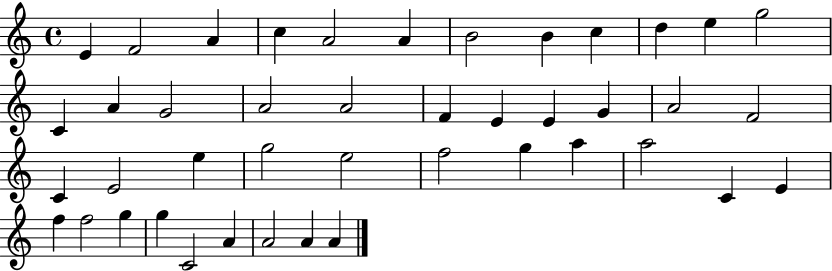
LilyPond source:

{
  \clef treble
  \time 4/4
  \defaultTimeSignature
  \key c \major
  e'4 f'2 a'4 | c''4 a'2 a'4 | b'2 b'4 c''4 | d''4 e''4 g''2 | \break c'4 a'4 g'2 | a'2 a'2 | f'4 e'4 e'4 g'4 | a'2 f'2 | \break c'4 e'2 e''4 | g''2 e''2 | f''2 g''4 a''4 | a''2 c'4 e'4 | \break f''4 f''2 g''4 | g''4 c'2 a'4 | a'2 a'4 a'4 | \bar "|."
}